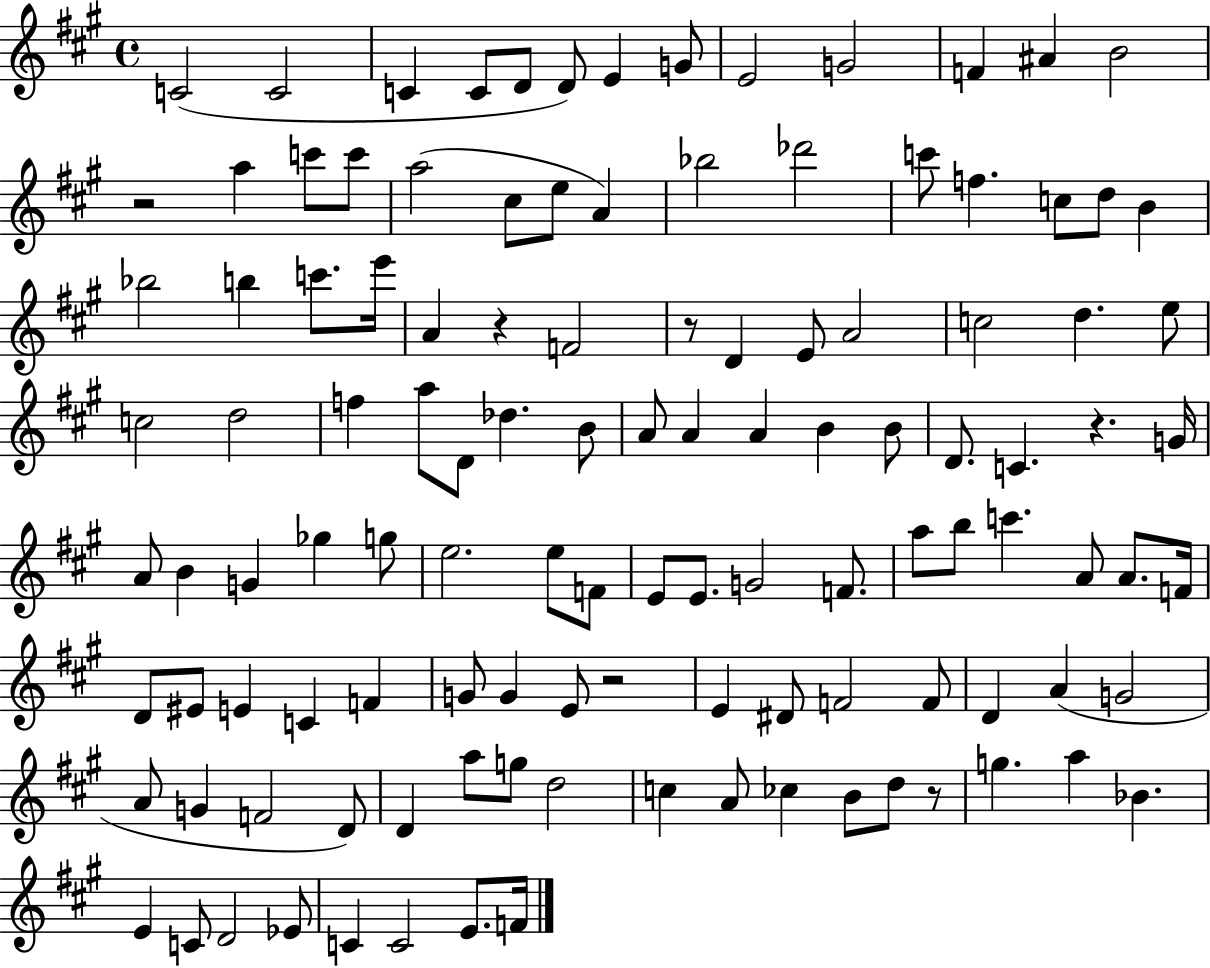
{
  \clef treble
  \time 4/4
  \defaultTimeSignature
  \key a \major
  c'2( c'2 | c'4 c'8 d'8 d'8) e'4 g'8 | e'2 g'2 | f'4 ais'4 b'2 | \break r2 a''4 c'''8 c'''8 | a''2( cis''8 e''8 a'4) | bes''2 des'''2 | c'''8 f''4. c''8 d''8 b'4 | \break bes''2 b''4 c'''8. e'''16 | a'4 r4 f'2 | r8 d'4 e'8 a'2 | c''2 d''4. e''8 | \break c''2 d''2 | f''4 a''8 d'8 des''4. b'8 | a'8 a'4 a'4 b'4 b'8 | d'8. c'4. r4. g'16 | \break a'8 b'4 g'4 ges''4 g''8 | e''2. e''8 f'8 | e'8 e'8. g'2 f'8. | a''8 b''8 c'''4. a'8 a'8. f'16 | \break d'8 eis'8 e'4 c'4 f'4 | g'8 g'4 e'8 r2 | e'4 dis'8 f'2 f'8 | d'4 a'4( g'2 | \break a'8 g'4 f'2 d'8) | d'4 a''8 g''8 d''2 | c''4 a'8 ces''4 b'8 d''8 r8 | g''4. a''4 bes'4. | \break e'4 c'8 d'2 ees'8 | c'4 c'2 e'8. f'16 | \bar "|."
}